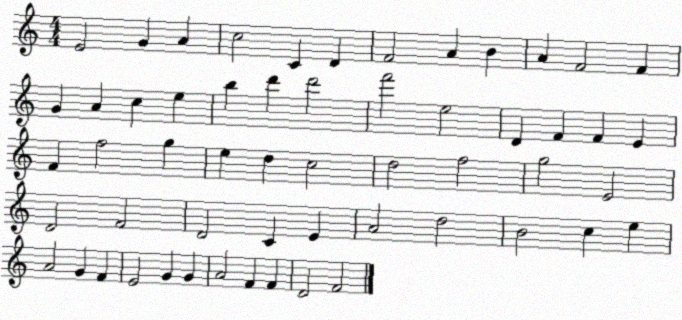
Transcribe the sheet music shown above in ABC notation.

X:1
T:
M:4/4
L:1/8
K:C
E4 G2 A2 | c4 C2 D2 | F4 A2 B2 | A2 F4 F2 |
G2 A2 c2 e2 | b2 d'2 d'4 | f'4 e4 | D2 F2 F2 E2 |
F2 f4 g2 | e2 d2 c4 | d4 f4 | g4 E4 |
D4 F4 | D4 C2 E2 | A4 d4 | B4 c2 e2 |
A4 G2 F2 | E4 G2 G2 | A4 F2 F2 | D4 F4 |]